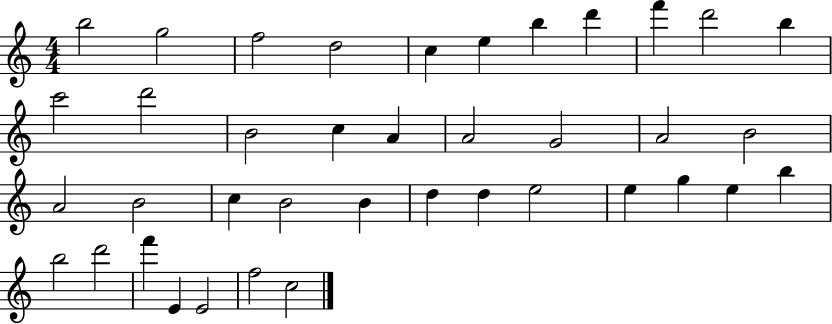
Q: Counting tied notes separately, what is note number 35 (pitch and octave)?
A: F6